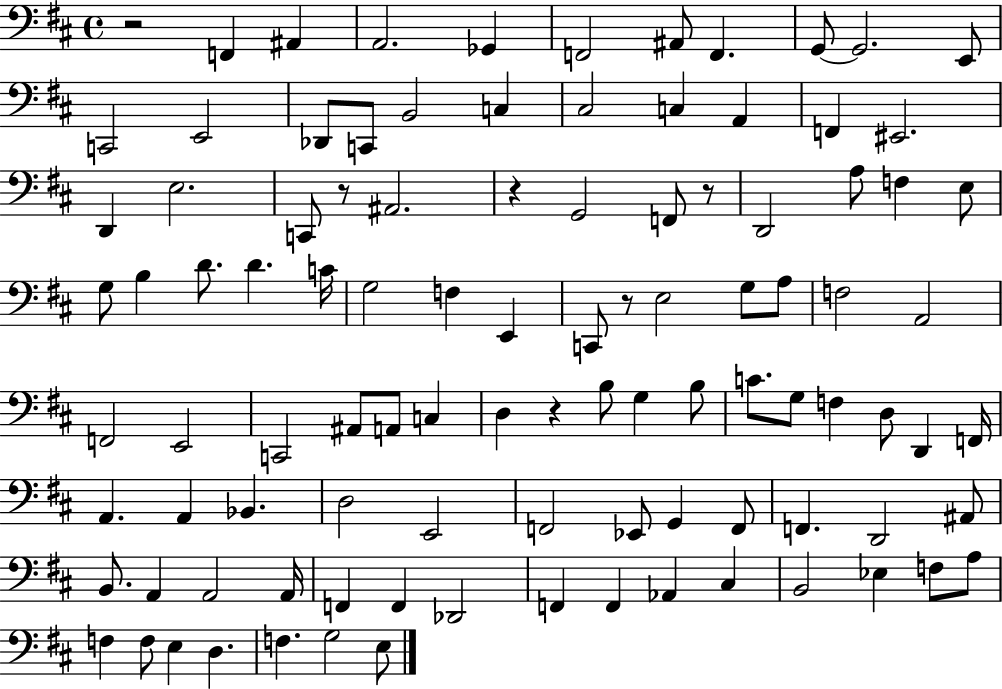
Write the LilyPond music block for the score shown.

{
  \clef bass
  \time 4/4
  \defaultTimeSignature
  \key d \major
  r2 f,4 ais,4 | a,2. ges,4 | f,2 ais,8 f,4. | g,8~ g,2. e,8 | \break c,2 e,2 | des,8 c,8 b,2 c4 | cis2 c4 a,4 | f,4 eis,2. | \break d,4 e2. | c,8 r8 ais,2. | r4 g,2 f,8 r8 | d,2 a8 f4 e8 | \break g8 b4 d'8. d'4. c'16 | g2 f4 e,4 | c,8 r8 e2 g8 a8 | f2 a,2 | \break f,2 e,2 | c,2 ais,8 a,8 c4 | d4 r4 b8 g4 b8 | c'8. g8 f4 d8 d,4 f,16 | \break a,4. a,4 bes,4. | d2 e,2 | f,2 ees,8 g,4 f,8 | f,4. d,2 ais,8 | \break b,8. a,4 a,2 a,16 | f,4 f,4 des,2 | f,4 f,4 aes,4 cis4 | b,2 ees4 f8 a8 | \break f4 f8 e4 d4. | f4. g2 e8 | \bar "|."
}